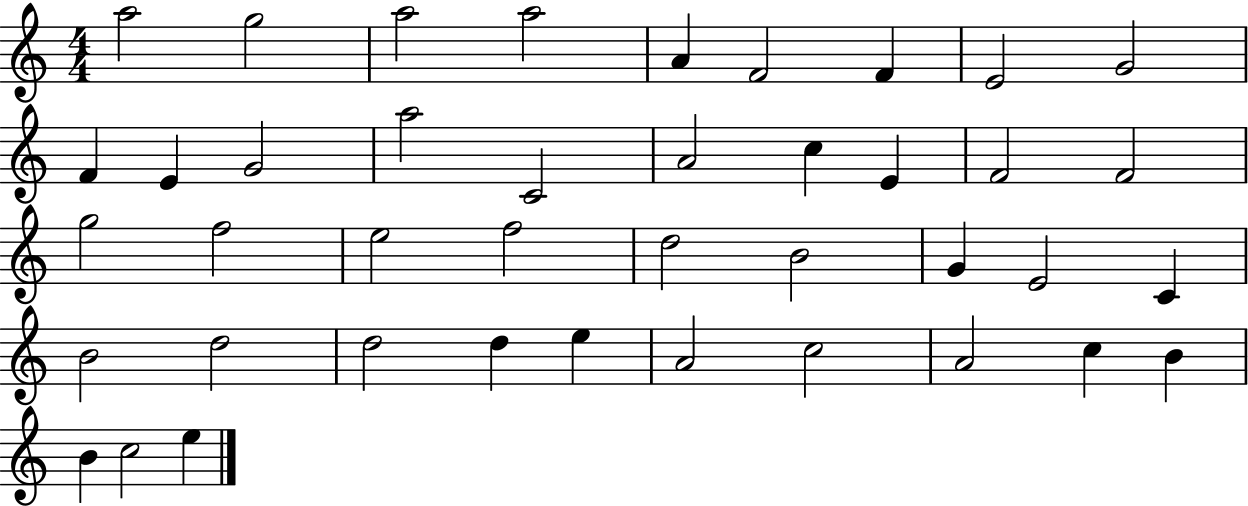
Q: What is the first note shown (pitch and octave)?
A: A5